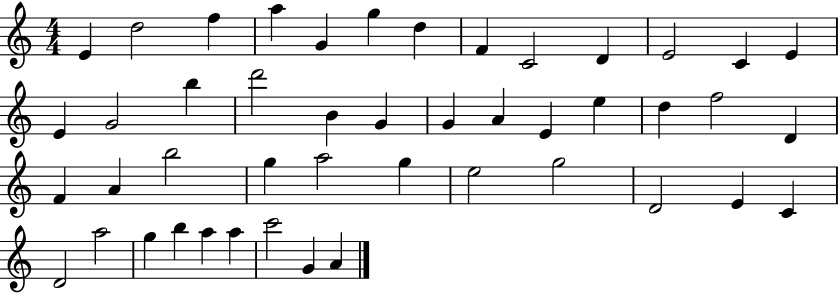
X:1
T:
M:4/4
L:1/8
K:C
E2 d4 f2 | a2 G2 g2 d2 | F2 C4 D2 | E4 C2 E2 |
E2 G4 b2 | d'4 B2 G2 | G2 A2 E2 e2 | d2 f4 D2 |
F2 A2 b4 | g2 a4 g2 | e4 g4 | D4 E2 C2 |
D4 a4 | g2 b2 a2 a2 | c'4 G2 A2 |]